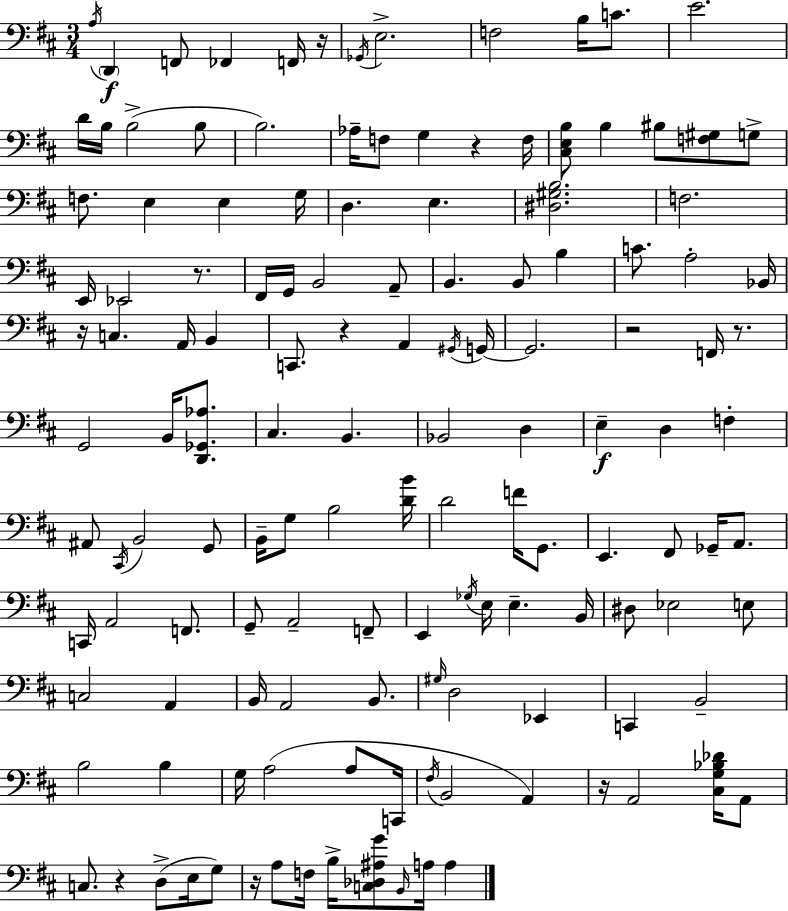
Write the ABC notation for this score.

X:1
T:
M:3/4
L:1/8
K:D clef=bass
{/A,/2} !f!D,,2 =F,, _F,,2 =F,,/2 z/2 | {/_G,,/2} !accent!E,6 | =F,4 B,/2 =C3/2 | E6 |
D/2 B,/2 (!accent!B,4 B, | B,6) | !tenuto!_A,/2 =F, G,2 z2 =F,/2 | [C,E,B,] B,2 ^B, [=F,^G,] !accent!=G, |
=F,3/2 E,2 E,2 G,/2 | D,3 E,3 | [^D,^G,B,]6 | =F,6 |
E,,/2 _E,,4 z3/2 | F,,/2 G,,/2 B,,4 !tenuto!A,, | B,,3 B,, B,2 | =C3/2 .A,4 _B,,/2 |
z/2 =C,3 A,,/2 B,,2 | =C,,3/2 z2 A,,2 {/^G,,/2} =G,,/2- | G,,6 | z4 =F,,/2 z3/2 |
G,,4 B,,/2 [D,,_G,,_A,]3/2 | C,3 B,,3 | _B,,4 D,2 | !f!!tenuto!E,2 D,2 .=F,2 |
^A,, {/C,,/2} B,,4 G,, | !tenuto!B,,/2 G, B,4 [DB]/2 | D4 =F/2 G,,3/2 | E,,3 F,, !tenuto!_G,,/2 A,,3/2 |
=C,,/2 A,,4 =F,,3/2 | !tenuto!G,, !tenuto!A,,4 !tenuto!=F,, | E,,2 {/_G,/2} E,/2 !tenuto!E,3 B,,/2 | ^D, _E,4 =E, |
=C,4 A,,2 | B,,/2 A,,4 B,,3/2 | {^G,/2} D,4 _E,,2 | =C,,2 !tenuto!B,,4 |
B,4 B,2 | G,/2 (A,4 A, =C,,/2 | {/F,/2} B,,4 A,,2) | z/2 A,,4 [C,G,_B,_D]/2 A,, |
=C,3/2 z2 (!accent!D, E,/2 G,) | z/2 A, =F,/2 !accent!B,/2 [=C,_D,^A,G] {B,,/2} =A,/2 =A,2 |]